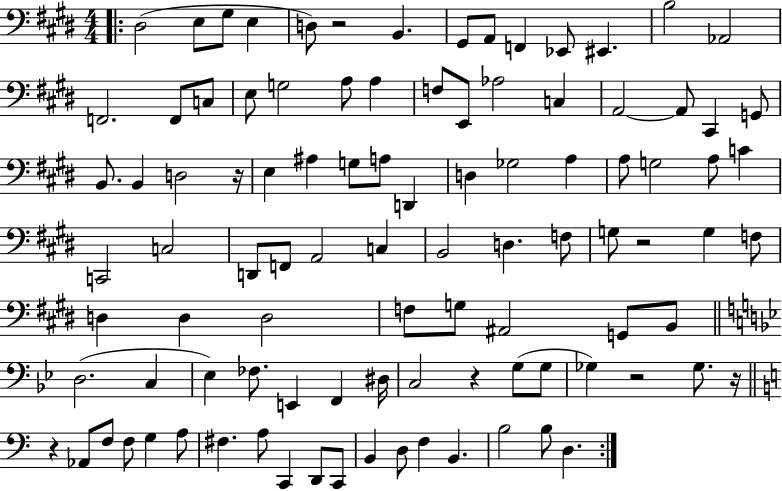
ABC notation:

X:1
T:
M:4/4
L:1/8
K:E clef=bass
|: (D,4 E, G, E,2 | =D,) z4 B,,3 | G,, A,, =F,,2 _E,, ^E,,3 | B,4 _A,,4 |
=F,,6 =F,, =C, | E, =G,4 A, A,2 | =F, E,, _A,4 =C,2 | A,,4- A,, C,,2 =G,, |
B,,3/2 B,,2 =D,4 z/2 | E,2 ^A,2 =G, =A, =D,,2 | =D,2 _G,4 A,2 | A, =G,4 A, =C2 |
=C,,4 =C,4 | =D,, =F,, A,,4 =C,2 | B,,4 =D,3 =F, | =G, z4 =G,2 =F, |
=D,2 =D,2 =D,4 | =F, =G, ^A,,4 =G,, B,, ||
K:Gm clef=bass
(D,6 C,2 | E,2) _F,3/2 =E,,2 =F,,2 ^D,/2 | C,4 z2 (G, G, | _G,2) z4 _G,3/2 z/2 ||
K:Am clef=bass
z2 _A,, F, F, G,2 =A, | ^F,3 A, C,,2 D,, C,, | B,,2 D, F,2 B,,3 | B,4 B, D,3 :|